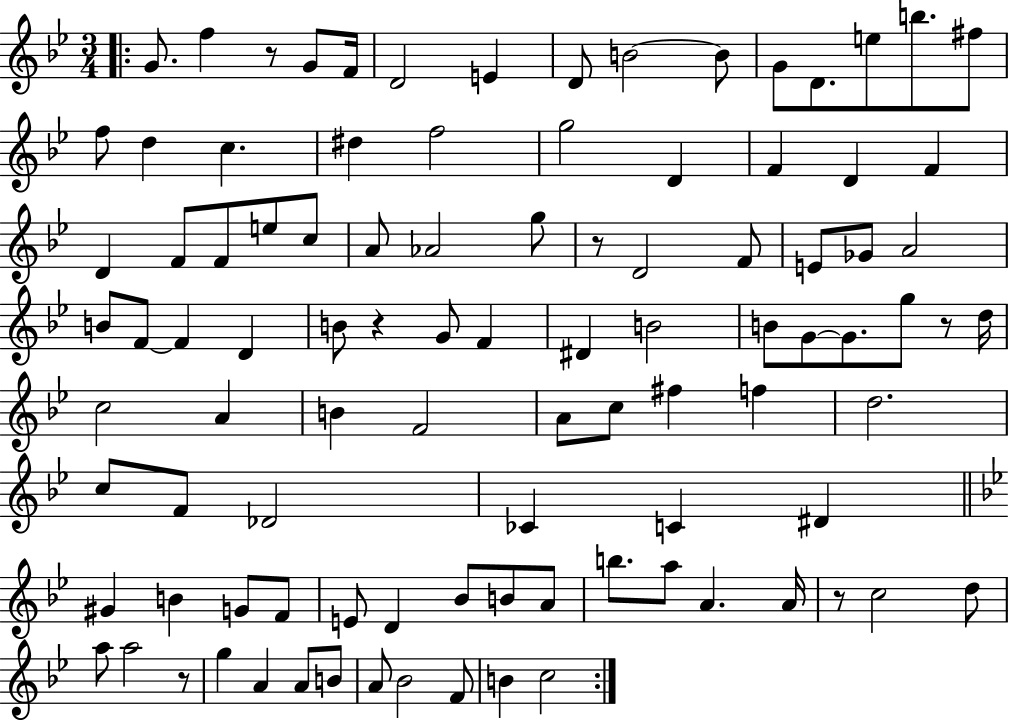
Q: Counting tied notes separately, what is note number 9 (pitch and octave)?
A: B4